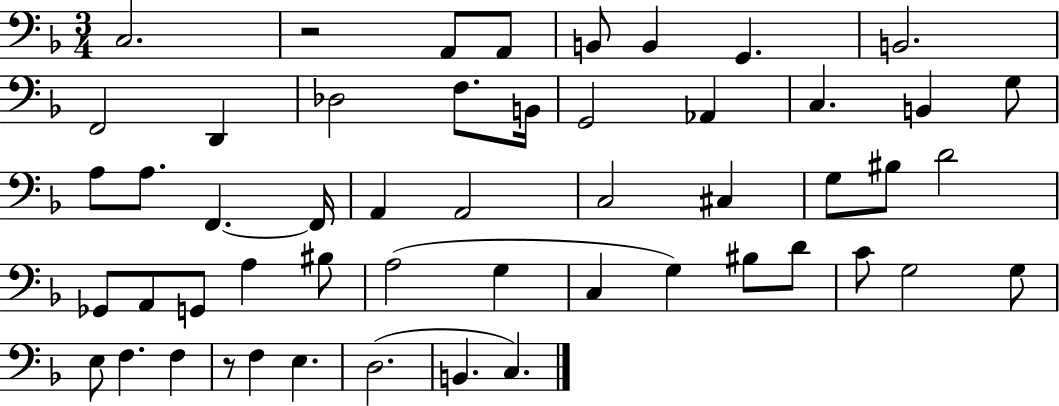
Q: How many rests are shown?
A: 2